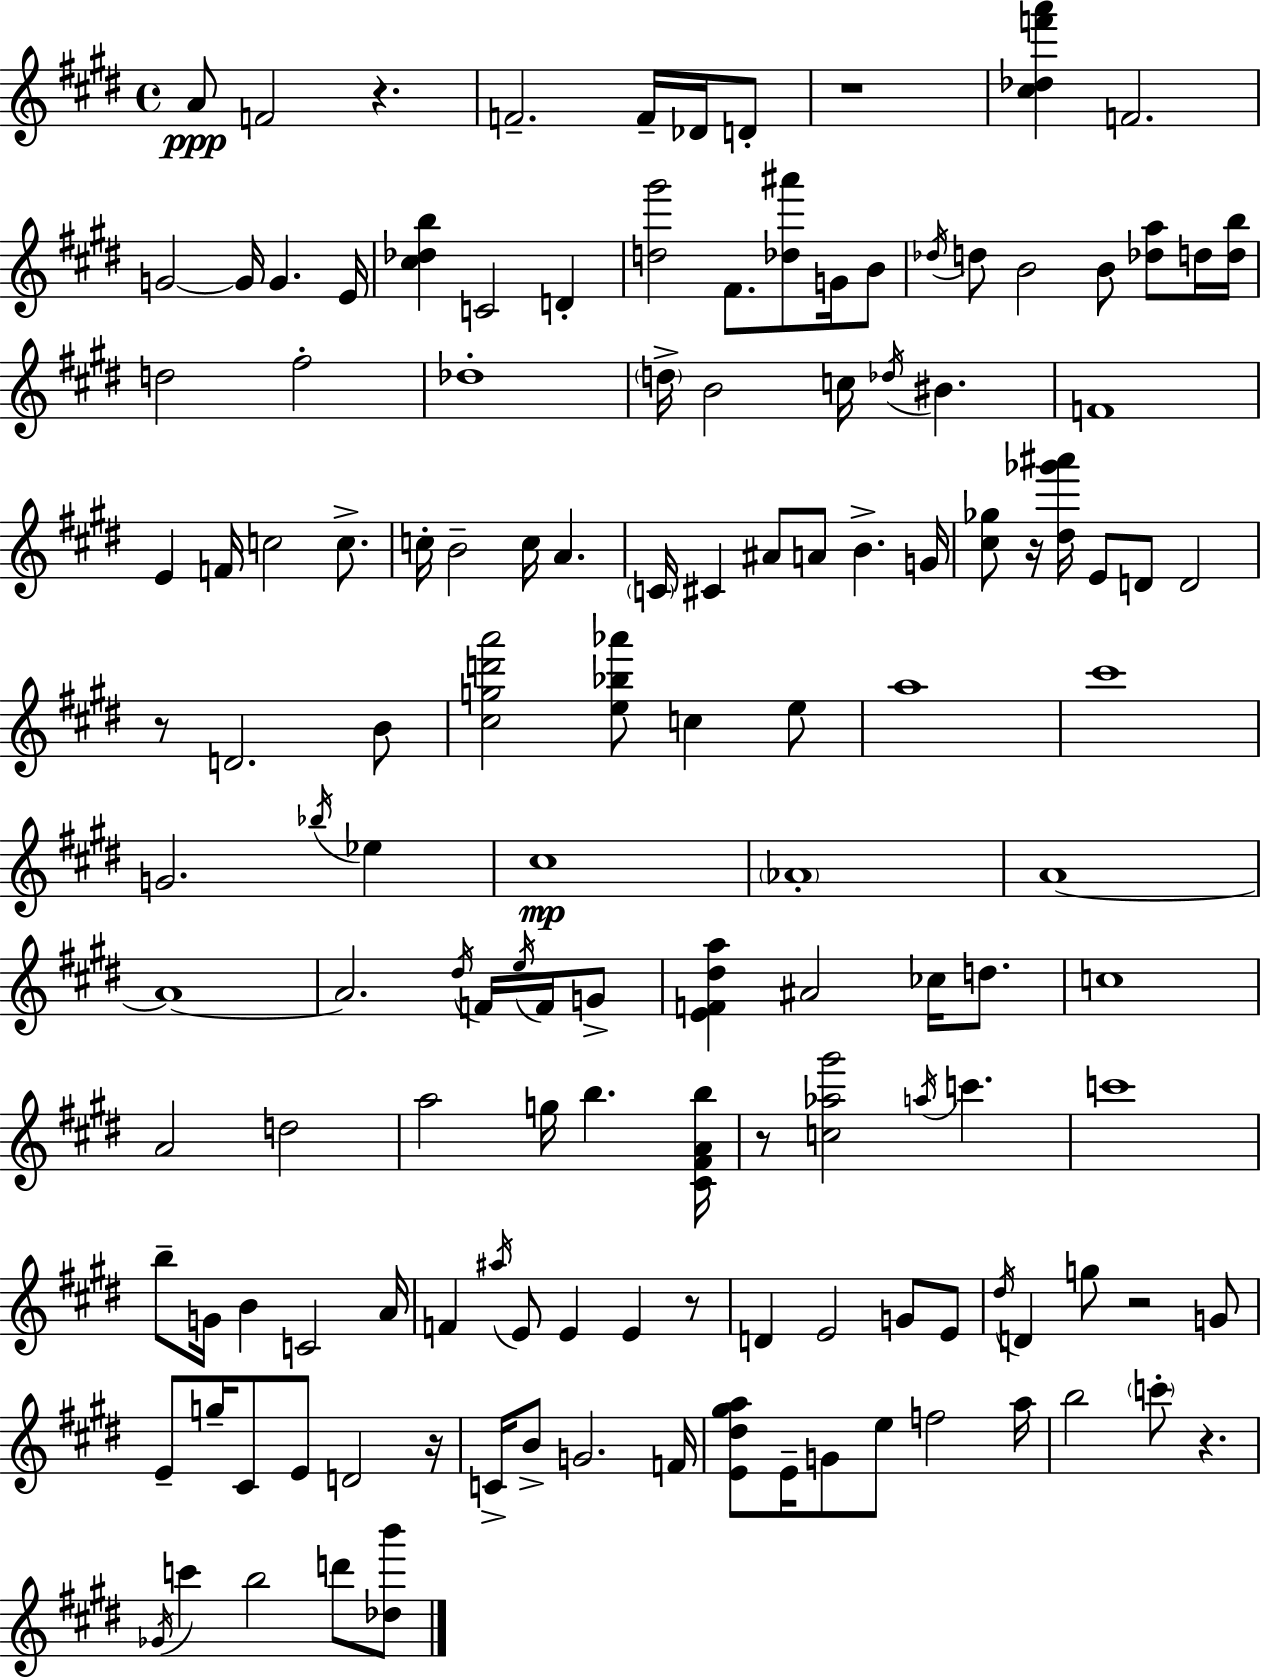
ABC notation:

X:1
T:
M:C
L:1/8
K:E
!ppp!A =F4 z3 | !tenuto!=F6 !tenuto!=F/2 _D/2 .=D | z8 | [c_d=f'a']2 =F6 |
=G4- =G/2 =G3 E/2 | [c_db]2 =C4 .=D2 | [=dg']4 F3/2 [_d^a'] =G/2 B | {/_d/2} =d B4 B [_da] =d/2 [=db]/2 |
=d4 .f4 | ._d8 | !accent!=d/2 B4 =c/2 {/_d/2} ^B3 | =F8 |
E2 =F/2 =c4 !accent!=c3/2 | .=c/2 !tenuto!B4 =c/2 A3 | =C/2 ^C2 ^A =A !accent!B3 =G/2 | [c_g] z/2 [d_g'^a']/2 E =D =D4 |
z =D6 B | [c=g=d'a']4 [e_b_a'] =c2 e | a8 | c'8 |
=G6 {/_b/2} _e2 | !mp!c8 | ._A8 | A8- |
A8- | A6 {/d/2} =F/2 {/e/2} =F/2 !accent!=G | [E=Fda]2 ^A4 _c/2 =d3/2 | =c8 |
A4 =d4 | a4 =g/2 b3 [CFAb]/2 | z [=c_ag']4 {/=a/2} =c'3 | =c'8 |
!tenuto!b =G/2 B2 =C4 A/2 | =F2 {/^a/2} E E2 E2 z | =D2 E4 =G E | {/d/2} =D2 =g z4 =G |
!tenuto!E !tenuto!=g/2 C E =D4 z/2 | !accent!=C/2 !accent!B =G6 =F/2 | [Edga] !tenuto!E/2 =G e =f4 a/2 | b4 .=c' z3 |
{/_G/2} =c'2 b4 =d' [_db'] |]